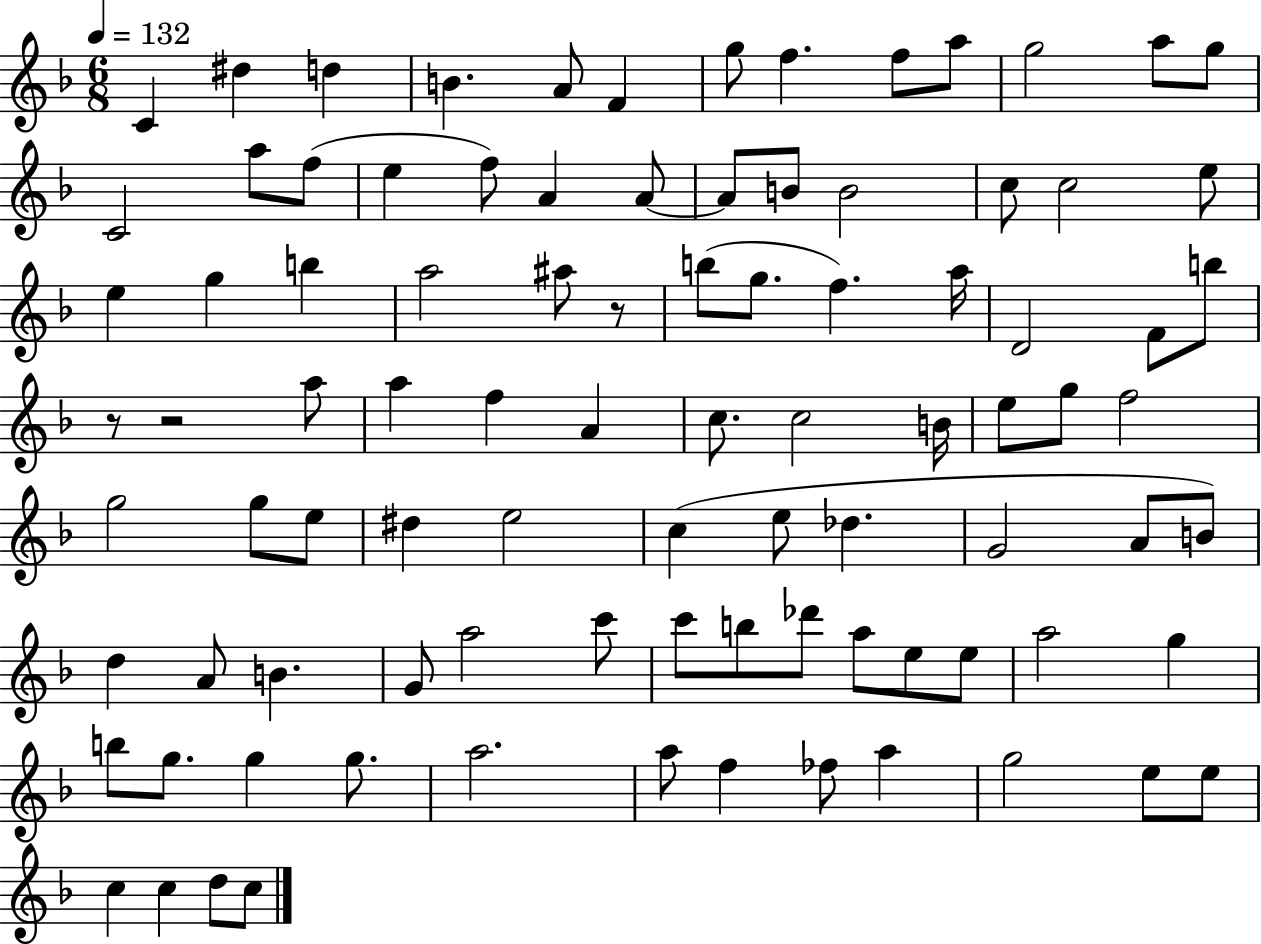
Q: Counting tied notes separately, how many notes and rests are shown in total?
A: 92